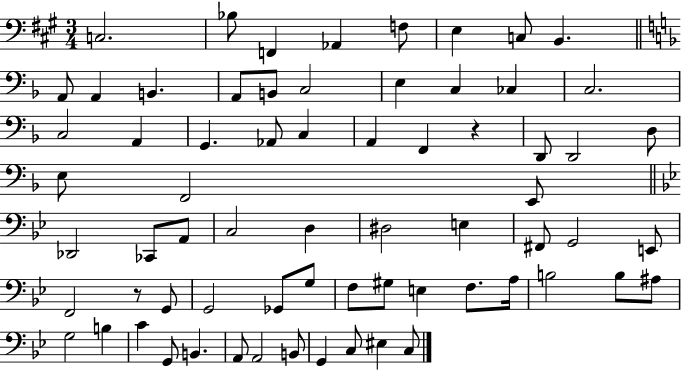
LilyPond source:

{
  \clef bass
  \numericTimeSignature
  \time 3/4
  \key a \major
  c2. | bes8 f,4 aes,4 f8 | e4 c8 b,4. | \bar "||" \break \key d \minor a,8 a,4 b,4. | a,8 b,8 c2 | e4 c4 ces4 | c2. | \break c2 a,4 | g,4. aes,8 c4 | a,4 f,4 r4 | d,8 d,2 d8 | \break e8 f,2 e,8 | \bar "||" \break \key g \minor des,2 ces,8 a,8 | c2 d4 | dis2 e4 | fis,8 g,2 e,8 | \break f,2 r8 g,8 | g,2 ges,8 g8 | f8 gis8 e4 f8. a16 | b2 b8 ais8 | \break g2 b4 | c'4 g,8 b,4. | a,8 a,2 b,8 | g,4 c8 eis4 c8 | \break \bar "|."
}